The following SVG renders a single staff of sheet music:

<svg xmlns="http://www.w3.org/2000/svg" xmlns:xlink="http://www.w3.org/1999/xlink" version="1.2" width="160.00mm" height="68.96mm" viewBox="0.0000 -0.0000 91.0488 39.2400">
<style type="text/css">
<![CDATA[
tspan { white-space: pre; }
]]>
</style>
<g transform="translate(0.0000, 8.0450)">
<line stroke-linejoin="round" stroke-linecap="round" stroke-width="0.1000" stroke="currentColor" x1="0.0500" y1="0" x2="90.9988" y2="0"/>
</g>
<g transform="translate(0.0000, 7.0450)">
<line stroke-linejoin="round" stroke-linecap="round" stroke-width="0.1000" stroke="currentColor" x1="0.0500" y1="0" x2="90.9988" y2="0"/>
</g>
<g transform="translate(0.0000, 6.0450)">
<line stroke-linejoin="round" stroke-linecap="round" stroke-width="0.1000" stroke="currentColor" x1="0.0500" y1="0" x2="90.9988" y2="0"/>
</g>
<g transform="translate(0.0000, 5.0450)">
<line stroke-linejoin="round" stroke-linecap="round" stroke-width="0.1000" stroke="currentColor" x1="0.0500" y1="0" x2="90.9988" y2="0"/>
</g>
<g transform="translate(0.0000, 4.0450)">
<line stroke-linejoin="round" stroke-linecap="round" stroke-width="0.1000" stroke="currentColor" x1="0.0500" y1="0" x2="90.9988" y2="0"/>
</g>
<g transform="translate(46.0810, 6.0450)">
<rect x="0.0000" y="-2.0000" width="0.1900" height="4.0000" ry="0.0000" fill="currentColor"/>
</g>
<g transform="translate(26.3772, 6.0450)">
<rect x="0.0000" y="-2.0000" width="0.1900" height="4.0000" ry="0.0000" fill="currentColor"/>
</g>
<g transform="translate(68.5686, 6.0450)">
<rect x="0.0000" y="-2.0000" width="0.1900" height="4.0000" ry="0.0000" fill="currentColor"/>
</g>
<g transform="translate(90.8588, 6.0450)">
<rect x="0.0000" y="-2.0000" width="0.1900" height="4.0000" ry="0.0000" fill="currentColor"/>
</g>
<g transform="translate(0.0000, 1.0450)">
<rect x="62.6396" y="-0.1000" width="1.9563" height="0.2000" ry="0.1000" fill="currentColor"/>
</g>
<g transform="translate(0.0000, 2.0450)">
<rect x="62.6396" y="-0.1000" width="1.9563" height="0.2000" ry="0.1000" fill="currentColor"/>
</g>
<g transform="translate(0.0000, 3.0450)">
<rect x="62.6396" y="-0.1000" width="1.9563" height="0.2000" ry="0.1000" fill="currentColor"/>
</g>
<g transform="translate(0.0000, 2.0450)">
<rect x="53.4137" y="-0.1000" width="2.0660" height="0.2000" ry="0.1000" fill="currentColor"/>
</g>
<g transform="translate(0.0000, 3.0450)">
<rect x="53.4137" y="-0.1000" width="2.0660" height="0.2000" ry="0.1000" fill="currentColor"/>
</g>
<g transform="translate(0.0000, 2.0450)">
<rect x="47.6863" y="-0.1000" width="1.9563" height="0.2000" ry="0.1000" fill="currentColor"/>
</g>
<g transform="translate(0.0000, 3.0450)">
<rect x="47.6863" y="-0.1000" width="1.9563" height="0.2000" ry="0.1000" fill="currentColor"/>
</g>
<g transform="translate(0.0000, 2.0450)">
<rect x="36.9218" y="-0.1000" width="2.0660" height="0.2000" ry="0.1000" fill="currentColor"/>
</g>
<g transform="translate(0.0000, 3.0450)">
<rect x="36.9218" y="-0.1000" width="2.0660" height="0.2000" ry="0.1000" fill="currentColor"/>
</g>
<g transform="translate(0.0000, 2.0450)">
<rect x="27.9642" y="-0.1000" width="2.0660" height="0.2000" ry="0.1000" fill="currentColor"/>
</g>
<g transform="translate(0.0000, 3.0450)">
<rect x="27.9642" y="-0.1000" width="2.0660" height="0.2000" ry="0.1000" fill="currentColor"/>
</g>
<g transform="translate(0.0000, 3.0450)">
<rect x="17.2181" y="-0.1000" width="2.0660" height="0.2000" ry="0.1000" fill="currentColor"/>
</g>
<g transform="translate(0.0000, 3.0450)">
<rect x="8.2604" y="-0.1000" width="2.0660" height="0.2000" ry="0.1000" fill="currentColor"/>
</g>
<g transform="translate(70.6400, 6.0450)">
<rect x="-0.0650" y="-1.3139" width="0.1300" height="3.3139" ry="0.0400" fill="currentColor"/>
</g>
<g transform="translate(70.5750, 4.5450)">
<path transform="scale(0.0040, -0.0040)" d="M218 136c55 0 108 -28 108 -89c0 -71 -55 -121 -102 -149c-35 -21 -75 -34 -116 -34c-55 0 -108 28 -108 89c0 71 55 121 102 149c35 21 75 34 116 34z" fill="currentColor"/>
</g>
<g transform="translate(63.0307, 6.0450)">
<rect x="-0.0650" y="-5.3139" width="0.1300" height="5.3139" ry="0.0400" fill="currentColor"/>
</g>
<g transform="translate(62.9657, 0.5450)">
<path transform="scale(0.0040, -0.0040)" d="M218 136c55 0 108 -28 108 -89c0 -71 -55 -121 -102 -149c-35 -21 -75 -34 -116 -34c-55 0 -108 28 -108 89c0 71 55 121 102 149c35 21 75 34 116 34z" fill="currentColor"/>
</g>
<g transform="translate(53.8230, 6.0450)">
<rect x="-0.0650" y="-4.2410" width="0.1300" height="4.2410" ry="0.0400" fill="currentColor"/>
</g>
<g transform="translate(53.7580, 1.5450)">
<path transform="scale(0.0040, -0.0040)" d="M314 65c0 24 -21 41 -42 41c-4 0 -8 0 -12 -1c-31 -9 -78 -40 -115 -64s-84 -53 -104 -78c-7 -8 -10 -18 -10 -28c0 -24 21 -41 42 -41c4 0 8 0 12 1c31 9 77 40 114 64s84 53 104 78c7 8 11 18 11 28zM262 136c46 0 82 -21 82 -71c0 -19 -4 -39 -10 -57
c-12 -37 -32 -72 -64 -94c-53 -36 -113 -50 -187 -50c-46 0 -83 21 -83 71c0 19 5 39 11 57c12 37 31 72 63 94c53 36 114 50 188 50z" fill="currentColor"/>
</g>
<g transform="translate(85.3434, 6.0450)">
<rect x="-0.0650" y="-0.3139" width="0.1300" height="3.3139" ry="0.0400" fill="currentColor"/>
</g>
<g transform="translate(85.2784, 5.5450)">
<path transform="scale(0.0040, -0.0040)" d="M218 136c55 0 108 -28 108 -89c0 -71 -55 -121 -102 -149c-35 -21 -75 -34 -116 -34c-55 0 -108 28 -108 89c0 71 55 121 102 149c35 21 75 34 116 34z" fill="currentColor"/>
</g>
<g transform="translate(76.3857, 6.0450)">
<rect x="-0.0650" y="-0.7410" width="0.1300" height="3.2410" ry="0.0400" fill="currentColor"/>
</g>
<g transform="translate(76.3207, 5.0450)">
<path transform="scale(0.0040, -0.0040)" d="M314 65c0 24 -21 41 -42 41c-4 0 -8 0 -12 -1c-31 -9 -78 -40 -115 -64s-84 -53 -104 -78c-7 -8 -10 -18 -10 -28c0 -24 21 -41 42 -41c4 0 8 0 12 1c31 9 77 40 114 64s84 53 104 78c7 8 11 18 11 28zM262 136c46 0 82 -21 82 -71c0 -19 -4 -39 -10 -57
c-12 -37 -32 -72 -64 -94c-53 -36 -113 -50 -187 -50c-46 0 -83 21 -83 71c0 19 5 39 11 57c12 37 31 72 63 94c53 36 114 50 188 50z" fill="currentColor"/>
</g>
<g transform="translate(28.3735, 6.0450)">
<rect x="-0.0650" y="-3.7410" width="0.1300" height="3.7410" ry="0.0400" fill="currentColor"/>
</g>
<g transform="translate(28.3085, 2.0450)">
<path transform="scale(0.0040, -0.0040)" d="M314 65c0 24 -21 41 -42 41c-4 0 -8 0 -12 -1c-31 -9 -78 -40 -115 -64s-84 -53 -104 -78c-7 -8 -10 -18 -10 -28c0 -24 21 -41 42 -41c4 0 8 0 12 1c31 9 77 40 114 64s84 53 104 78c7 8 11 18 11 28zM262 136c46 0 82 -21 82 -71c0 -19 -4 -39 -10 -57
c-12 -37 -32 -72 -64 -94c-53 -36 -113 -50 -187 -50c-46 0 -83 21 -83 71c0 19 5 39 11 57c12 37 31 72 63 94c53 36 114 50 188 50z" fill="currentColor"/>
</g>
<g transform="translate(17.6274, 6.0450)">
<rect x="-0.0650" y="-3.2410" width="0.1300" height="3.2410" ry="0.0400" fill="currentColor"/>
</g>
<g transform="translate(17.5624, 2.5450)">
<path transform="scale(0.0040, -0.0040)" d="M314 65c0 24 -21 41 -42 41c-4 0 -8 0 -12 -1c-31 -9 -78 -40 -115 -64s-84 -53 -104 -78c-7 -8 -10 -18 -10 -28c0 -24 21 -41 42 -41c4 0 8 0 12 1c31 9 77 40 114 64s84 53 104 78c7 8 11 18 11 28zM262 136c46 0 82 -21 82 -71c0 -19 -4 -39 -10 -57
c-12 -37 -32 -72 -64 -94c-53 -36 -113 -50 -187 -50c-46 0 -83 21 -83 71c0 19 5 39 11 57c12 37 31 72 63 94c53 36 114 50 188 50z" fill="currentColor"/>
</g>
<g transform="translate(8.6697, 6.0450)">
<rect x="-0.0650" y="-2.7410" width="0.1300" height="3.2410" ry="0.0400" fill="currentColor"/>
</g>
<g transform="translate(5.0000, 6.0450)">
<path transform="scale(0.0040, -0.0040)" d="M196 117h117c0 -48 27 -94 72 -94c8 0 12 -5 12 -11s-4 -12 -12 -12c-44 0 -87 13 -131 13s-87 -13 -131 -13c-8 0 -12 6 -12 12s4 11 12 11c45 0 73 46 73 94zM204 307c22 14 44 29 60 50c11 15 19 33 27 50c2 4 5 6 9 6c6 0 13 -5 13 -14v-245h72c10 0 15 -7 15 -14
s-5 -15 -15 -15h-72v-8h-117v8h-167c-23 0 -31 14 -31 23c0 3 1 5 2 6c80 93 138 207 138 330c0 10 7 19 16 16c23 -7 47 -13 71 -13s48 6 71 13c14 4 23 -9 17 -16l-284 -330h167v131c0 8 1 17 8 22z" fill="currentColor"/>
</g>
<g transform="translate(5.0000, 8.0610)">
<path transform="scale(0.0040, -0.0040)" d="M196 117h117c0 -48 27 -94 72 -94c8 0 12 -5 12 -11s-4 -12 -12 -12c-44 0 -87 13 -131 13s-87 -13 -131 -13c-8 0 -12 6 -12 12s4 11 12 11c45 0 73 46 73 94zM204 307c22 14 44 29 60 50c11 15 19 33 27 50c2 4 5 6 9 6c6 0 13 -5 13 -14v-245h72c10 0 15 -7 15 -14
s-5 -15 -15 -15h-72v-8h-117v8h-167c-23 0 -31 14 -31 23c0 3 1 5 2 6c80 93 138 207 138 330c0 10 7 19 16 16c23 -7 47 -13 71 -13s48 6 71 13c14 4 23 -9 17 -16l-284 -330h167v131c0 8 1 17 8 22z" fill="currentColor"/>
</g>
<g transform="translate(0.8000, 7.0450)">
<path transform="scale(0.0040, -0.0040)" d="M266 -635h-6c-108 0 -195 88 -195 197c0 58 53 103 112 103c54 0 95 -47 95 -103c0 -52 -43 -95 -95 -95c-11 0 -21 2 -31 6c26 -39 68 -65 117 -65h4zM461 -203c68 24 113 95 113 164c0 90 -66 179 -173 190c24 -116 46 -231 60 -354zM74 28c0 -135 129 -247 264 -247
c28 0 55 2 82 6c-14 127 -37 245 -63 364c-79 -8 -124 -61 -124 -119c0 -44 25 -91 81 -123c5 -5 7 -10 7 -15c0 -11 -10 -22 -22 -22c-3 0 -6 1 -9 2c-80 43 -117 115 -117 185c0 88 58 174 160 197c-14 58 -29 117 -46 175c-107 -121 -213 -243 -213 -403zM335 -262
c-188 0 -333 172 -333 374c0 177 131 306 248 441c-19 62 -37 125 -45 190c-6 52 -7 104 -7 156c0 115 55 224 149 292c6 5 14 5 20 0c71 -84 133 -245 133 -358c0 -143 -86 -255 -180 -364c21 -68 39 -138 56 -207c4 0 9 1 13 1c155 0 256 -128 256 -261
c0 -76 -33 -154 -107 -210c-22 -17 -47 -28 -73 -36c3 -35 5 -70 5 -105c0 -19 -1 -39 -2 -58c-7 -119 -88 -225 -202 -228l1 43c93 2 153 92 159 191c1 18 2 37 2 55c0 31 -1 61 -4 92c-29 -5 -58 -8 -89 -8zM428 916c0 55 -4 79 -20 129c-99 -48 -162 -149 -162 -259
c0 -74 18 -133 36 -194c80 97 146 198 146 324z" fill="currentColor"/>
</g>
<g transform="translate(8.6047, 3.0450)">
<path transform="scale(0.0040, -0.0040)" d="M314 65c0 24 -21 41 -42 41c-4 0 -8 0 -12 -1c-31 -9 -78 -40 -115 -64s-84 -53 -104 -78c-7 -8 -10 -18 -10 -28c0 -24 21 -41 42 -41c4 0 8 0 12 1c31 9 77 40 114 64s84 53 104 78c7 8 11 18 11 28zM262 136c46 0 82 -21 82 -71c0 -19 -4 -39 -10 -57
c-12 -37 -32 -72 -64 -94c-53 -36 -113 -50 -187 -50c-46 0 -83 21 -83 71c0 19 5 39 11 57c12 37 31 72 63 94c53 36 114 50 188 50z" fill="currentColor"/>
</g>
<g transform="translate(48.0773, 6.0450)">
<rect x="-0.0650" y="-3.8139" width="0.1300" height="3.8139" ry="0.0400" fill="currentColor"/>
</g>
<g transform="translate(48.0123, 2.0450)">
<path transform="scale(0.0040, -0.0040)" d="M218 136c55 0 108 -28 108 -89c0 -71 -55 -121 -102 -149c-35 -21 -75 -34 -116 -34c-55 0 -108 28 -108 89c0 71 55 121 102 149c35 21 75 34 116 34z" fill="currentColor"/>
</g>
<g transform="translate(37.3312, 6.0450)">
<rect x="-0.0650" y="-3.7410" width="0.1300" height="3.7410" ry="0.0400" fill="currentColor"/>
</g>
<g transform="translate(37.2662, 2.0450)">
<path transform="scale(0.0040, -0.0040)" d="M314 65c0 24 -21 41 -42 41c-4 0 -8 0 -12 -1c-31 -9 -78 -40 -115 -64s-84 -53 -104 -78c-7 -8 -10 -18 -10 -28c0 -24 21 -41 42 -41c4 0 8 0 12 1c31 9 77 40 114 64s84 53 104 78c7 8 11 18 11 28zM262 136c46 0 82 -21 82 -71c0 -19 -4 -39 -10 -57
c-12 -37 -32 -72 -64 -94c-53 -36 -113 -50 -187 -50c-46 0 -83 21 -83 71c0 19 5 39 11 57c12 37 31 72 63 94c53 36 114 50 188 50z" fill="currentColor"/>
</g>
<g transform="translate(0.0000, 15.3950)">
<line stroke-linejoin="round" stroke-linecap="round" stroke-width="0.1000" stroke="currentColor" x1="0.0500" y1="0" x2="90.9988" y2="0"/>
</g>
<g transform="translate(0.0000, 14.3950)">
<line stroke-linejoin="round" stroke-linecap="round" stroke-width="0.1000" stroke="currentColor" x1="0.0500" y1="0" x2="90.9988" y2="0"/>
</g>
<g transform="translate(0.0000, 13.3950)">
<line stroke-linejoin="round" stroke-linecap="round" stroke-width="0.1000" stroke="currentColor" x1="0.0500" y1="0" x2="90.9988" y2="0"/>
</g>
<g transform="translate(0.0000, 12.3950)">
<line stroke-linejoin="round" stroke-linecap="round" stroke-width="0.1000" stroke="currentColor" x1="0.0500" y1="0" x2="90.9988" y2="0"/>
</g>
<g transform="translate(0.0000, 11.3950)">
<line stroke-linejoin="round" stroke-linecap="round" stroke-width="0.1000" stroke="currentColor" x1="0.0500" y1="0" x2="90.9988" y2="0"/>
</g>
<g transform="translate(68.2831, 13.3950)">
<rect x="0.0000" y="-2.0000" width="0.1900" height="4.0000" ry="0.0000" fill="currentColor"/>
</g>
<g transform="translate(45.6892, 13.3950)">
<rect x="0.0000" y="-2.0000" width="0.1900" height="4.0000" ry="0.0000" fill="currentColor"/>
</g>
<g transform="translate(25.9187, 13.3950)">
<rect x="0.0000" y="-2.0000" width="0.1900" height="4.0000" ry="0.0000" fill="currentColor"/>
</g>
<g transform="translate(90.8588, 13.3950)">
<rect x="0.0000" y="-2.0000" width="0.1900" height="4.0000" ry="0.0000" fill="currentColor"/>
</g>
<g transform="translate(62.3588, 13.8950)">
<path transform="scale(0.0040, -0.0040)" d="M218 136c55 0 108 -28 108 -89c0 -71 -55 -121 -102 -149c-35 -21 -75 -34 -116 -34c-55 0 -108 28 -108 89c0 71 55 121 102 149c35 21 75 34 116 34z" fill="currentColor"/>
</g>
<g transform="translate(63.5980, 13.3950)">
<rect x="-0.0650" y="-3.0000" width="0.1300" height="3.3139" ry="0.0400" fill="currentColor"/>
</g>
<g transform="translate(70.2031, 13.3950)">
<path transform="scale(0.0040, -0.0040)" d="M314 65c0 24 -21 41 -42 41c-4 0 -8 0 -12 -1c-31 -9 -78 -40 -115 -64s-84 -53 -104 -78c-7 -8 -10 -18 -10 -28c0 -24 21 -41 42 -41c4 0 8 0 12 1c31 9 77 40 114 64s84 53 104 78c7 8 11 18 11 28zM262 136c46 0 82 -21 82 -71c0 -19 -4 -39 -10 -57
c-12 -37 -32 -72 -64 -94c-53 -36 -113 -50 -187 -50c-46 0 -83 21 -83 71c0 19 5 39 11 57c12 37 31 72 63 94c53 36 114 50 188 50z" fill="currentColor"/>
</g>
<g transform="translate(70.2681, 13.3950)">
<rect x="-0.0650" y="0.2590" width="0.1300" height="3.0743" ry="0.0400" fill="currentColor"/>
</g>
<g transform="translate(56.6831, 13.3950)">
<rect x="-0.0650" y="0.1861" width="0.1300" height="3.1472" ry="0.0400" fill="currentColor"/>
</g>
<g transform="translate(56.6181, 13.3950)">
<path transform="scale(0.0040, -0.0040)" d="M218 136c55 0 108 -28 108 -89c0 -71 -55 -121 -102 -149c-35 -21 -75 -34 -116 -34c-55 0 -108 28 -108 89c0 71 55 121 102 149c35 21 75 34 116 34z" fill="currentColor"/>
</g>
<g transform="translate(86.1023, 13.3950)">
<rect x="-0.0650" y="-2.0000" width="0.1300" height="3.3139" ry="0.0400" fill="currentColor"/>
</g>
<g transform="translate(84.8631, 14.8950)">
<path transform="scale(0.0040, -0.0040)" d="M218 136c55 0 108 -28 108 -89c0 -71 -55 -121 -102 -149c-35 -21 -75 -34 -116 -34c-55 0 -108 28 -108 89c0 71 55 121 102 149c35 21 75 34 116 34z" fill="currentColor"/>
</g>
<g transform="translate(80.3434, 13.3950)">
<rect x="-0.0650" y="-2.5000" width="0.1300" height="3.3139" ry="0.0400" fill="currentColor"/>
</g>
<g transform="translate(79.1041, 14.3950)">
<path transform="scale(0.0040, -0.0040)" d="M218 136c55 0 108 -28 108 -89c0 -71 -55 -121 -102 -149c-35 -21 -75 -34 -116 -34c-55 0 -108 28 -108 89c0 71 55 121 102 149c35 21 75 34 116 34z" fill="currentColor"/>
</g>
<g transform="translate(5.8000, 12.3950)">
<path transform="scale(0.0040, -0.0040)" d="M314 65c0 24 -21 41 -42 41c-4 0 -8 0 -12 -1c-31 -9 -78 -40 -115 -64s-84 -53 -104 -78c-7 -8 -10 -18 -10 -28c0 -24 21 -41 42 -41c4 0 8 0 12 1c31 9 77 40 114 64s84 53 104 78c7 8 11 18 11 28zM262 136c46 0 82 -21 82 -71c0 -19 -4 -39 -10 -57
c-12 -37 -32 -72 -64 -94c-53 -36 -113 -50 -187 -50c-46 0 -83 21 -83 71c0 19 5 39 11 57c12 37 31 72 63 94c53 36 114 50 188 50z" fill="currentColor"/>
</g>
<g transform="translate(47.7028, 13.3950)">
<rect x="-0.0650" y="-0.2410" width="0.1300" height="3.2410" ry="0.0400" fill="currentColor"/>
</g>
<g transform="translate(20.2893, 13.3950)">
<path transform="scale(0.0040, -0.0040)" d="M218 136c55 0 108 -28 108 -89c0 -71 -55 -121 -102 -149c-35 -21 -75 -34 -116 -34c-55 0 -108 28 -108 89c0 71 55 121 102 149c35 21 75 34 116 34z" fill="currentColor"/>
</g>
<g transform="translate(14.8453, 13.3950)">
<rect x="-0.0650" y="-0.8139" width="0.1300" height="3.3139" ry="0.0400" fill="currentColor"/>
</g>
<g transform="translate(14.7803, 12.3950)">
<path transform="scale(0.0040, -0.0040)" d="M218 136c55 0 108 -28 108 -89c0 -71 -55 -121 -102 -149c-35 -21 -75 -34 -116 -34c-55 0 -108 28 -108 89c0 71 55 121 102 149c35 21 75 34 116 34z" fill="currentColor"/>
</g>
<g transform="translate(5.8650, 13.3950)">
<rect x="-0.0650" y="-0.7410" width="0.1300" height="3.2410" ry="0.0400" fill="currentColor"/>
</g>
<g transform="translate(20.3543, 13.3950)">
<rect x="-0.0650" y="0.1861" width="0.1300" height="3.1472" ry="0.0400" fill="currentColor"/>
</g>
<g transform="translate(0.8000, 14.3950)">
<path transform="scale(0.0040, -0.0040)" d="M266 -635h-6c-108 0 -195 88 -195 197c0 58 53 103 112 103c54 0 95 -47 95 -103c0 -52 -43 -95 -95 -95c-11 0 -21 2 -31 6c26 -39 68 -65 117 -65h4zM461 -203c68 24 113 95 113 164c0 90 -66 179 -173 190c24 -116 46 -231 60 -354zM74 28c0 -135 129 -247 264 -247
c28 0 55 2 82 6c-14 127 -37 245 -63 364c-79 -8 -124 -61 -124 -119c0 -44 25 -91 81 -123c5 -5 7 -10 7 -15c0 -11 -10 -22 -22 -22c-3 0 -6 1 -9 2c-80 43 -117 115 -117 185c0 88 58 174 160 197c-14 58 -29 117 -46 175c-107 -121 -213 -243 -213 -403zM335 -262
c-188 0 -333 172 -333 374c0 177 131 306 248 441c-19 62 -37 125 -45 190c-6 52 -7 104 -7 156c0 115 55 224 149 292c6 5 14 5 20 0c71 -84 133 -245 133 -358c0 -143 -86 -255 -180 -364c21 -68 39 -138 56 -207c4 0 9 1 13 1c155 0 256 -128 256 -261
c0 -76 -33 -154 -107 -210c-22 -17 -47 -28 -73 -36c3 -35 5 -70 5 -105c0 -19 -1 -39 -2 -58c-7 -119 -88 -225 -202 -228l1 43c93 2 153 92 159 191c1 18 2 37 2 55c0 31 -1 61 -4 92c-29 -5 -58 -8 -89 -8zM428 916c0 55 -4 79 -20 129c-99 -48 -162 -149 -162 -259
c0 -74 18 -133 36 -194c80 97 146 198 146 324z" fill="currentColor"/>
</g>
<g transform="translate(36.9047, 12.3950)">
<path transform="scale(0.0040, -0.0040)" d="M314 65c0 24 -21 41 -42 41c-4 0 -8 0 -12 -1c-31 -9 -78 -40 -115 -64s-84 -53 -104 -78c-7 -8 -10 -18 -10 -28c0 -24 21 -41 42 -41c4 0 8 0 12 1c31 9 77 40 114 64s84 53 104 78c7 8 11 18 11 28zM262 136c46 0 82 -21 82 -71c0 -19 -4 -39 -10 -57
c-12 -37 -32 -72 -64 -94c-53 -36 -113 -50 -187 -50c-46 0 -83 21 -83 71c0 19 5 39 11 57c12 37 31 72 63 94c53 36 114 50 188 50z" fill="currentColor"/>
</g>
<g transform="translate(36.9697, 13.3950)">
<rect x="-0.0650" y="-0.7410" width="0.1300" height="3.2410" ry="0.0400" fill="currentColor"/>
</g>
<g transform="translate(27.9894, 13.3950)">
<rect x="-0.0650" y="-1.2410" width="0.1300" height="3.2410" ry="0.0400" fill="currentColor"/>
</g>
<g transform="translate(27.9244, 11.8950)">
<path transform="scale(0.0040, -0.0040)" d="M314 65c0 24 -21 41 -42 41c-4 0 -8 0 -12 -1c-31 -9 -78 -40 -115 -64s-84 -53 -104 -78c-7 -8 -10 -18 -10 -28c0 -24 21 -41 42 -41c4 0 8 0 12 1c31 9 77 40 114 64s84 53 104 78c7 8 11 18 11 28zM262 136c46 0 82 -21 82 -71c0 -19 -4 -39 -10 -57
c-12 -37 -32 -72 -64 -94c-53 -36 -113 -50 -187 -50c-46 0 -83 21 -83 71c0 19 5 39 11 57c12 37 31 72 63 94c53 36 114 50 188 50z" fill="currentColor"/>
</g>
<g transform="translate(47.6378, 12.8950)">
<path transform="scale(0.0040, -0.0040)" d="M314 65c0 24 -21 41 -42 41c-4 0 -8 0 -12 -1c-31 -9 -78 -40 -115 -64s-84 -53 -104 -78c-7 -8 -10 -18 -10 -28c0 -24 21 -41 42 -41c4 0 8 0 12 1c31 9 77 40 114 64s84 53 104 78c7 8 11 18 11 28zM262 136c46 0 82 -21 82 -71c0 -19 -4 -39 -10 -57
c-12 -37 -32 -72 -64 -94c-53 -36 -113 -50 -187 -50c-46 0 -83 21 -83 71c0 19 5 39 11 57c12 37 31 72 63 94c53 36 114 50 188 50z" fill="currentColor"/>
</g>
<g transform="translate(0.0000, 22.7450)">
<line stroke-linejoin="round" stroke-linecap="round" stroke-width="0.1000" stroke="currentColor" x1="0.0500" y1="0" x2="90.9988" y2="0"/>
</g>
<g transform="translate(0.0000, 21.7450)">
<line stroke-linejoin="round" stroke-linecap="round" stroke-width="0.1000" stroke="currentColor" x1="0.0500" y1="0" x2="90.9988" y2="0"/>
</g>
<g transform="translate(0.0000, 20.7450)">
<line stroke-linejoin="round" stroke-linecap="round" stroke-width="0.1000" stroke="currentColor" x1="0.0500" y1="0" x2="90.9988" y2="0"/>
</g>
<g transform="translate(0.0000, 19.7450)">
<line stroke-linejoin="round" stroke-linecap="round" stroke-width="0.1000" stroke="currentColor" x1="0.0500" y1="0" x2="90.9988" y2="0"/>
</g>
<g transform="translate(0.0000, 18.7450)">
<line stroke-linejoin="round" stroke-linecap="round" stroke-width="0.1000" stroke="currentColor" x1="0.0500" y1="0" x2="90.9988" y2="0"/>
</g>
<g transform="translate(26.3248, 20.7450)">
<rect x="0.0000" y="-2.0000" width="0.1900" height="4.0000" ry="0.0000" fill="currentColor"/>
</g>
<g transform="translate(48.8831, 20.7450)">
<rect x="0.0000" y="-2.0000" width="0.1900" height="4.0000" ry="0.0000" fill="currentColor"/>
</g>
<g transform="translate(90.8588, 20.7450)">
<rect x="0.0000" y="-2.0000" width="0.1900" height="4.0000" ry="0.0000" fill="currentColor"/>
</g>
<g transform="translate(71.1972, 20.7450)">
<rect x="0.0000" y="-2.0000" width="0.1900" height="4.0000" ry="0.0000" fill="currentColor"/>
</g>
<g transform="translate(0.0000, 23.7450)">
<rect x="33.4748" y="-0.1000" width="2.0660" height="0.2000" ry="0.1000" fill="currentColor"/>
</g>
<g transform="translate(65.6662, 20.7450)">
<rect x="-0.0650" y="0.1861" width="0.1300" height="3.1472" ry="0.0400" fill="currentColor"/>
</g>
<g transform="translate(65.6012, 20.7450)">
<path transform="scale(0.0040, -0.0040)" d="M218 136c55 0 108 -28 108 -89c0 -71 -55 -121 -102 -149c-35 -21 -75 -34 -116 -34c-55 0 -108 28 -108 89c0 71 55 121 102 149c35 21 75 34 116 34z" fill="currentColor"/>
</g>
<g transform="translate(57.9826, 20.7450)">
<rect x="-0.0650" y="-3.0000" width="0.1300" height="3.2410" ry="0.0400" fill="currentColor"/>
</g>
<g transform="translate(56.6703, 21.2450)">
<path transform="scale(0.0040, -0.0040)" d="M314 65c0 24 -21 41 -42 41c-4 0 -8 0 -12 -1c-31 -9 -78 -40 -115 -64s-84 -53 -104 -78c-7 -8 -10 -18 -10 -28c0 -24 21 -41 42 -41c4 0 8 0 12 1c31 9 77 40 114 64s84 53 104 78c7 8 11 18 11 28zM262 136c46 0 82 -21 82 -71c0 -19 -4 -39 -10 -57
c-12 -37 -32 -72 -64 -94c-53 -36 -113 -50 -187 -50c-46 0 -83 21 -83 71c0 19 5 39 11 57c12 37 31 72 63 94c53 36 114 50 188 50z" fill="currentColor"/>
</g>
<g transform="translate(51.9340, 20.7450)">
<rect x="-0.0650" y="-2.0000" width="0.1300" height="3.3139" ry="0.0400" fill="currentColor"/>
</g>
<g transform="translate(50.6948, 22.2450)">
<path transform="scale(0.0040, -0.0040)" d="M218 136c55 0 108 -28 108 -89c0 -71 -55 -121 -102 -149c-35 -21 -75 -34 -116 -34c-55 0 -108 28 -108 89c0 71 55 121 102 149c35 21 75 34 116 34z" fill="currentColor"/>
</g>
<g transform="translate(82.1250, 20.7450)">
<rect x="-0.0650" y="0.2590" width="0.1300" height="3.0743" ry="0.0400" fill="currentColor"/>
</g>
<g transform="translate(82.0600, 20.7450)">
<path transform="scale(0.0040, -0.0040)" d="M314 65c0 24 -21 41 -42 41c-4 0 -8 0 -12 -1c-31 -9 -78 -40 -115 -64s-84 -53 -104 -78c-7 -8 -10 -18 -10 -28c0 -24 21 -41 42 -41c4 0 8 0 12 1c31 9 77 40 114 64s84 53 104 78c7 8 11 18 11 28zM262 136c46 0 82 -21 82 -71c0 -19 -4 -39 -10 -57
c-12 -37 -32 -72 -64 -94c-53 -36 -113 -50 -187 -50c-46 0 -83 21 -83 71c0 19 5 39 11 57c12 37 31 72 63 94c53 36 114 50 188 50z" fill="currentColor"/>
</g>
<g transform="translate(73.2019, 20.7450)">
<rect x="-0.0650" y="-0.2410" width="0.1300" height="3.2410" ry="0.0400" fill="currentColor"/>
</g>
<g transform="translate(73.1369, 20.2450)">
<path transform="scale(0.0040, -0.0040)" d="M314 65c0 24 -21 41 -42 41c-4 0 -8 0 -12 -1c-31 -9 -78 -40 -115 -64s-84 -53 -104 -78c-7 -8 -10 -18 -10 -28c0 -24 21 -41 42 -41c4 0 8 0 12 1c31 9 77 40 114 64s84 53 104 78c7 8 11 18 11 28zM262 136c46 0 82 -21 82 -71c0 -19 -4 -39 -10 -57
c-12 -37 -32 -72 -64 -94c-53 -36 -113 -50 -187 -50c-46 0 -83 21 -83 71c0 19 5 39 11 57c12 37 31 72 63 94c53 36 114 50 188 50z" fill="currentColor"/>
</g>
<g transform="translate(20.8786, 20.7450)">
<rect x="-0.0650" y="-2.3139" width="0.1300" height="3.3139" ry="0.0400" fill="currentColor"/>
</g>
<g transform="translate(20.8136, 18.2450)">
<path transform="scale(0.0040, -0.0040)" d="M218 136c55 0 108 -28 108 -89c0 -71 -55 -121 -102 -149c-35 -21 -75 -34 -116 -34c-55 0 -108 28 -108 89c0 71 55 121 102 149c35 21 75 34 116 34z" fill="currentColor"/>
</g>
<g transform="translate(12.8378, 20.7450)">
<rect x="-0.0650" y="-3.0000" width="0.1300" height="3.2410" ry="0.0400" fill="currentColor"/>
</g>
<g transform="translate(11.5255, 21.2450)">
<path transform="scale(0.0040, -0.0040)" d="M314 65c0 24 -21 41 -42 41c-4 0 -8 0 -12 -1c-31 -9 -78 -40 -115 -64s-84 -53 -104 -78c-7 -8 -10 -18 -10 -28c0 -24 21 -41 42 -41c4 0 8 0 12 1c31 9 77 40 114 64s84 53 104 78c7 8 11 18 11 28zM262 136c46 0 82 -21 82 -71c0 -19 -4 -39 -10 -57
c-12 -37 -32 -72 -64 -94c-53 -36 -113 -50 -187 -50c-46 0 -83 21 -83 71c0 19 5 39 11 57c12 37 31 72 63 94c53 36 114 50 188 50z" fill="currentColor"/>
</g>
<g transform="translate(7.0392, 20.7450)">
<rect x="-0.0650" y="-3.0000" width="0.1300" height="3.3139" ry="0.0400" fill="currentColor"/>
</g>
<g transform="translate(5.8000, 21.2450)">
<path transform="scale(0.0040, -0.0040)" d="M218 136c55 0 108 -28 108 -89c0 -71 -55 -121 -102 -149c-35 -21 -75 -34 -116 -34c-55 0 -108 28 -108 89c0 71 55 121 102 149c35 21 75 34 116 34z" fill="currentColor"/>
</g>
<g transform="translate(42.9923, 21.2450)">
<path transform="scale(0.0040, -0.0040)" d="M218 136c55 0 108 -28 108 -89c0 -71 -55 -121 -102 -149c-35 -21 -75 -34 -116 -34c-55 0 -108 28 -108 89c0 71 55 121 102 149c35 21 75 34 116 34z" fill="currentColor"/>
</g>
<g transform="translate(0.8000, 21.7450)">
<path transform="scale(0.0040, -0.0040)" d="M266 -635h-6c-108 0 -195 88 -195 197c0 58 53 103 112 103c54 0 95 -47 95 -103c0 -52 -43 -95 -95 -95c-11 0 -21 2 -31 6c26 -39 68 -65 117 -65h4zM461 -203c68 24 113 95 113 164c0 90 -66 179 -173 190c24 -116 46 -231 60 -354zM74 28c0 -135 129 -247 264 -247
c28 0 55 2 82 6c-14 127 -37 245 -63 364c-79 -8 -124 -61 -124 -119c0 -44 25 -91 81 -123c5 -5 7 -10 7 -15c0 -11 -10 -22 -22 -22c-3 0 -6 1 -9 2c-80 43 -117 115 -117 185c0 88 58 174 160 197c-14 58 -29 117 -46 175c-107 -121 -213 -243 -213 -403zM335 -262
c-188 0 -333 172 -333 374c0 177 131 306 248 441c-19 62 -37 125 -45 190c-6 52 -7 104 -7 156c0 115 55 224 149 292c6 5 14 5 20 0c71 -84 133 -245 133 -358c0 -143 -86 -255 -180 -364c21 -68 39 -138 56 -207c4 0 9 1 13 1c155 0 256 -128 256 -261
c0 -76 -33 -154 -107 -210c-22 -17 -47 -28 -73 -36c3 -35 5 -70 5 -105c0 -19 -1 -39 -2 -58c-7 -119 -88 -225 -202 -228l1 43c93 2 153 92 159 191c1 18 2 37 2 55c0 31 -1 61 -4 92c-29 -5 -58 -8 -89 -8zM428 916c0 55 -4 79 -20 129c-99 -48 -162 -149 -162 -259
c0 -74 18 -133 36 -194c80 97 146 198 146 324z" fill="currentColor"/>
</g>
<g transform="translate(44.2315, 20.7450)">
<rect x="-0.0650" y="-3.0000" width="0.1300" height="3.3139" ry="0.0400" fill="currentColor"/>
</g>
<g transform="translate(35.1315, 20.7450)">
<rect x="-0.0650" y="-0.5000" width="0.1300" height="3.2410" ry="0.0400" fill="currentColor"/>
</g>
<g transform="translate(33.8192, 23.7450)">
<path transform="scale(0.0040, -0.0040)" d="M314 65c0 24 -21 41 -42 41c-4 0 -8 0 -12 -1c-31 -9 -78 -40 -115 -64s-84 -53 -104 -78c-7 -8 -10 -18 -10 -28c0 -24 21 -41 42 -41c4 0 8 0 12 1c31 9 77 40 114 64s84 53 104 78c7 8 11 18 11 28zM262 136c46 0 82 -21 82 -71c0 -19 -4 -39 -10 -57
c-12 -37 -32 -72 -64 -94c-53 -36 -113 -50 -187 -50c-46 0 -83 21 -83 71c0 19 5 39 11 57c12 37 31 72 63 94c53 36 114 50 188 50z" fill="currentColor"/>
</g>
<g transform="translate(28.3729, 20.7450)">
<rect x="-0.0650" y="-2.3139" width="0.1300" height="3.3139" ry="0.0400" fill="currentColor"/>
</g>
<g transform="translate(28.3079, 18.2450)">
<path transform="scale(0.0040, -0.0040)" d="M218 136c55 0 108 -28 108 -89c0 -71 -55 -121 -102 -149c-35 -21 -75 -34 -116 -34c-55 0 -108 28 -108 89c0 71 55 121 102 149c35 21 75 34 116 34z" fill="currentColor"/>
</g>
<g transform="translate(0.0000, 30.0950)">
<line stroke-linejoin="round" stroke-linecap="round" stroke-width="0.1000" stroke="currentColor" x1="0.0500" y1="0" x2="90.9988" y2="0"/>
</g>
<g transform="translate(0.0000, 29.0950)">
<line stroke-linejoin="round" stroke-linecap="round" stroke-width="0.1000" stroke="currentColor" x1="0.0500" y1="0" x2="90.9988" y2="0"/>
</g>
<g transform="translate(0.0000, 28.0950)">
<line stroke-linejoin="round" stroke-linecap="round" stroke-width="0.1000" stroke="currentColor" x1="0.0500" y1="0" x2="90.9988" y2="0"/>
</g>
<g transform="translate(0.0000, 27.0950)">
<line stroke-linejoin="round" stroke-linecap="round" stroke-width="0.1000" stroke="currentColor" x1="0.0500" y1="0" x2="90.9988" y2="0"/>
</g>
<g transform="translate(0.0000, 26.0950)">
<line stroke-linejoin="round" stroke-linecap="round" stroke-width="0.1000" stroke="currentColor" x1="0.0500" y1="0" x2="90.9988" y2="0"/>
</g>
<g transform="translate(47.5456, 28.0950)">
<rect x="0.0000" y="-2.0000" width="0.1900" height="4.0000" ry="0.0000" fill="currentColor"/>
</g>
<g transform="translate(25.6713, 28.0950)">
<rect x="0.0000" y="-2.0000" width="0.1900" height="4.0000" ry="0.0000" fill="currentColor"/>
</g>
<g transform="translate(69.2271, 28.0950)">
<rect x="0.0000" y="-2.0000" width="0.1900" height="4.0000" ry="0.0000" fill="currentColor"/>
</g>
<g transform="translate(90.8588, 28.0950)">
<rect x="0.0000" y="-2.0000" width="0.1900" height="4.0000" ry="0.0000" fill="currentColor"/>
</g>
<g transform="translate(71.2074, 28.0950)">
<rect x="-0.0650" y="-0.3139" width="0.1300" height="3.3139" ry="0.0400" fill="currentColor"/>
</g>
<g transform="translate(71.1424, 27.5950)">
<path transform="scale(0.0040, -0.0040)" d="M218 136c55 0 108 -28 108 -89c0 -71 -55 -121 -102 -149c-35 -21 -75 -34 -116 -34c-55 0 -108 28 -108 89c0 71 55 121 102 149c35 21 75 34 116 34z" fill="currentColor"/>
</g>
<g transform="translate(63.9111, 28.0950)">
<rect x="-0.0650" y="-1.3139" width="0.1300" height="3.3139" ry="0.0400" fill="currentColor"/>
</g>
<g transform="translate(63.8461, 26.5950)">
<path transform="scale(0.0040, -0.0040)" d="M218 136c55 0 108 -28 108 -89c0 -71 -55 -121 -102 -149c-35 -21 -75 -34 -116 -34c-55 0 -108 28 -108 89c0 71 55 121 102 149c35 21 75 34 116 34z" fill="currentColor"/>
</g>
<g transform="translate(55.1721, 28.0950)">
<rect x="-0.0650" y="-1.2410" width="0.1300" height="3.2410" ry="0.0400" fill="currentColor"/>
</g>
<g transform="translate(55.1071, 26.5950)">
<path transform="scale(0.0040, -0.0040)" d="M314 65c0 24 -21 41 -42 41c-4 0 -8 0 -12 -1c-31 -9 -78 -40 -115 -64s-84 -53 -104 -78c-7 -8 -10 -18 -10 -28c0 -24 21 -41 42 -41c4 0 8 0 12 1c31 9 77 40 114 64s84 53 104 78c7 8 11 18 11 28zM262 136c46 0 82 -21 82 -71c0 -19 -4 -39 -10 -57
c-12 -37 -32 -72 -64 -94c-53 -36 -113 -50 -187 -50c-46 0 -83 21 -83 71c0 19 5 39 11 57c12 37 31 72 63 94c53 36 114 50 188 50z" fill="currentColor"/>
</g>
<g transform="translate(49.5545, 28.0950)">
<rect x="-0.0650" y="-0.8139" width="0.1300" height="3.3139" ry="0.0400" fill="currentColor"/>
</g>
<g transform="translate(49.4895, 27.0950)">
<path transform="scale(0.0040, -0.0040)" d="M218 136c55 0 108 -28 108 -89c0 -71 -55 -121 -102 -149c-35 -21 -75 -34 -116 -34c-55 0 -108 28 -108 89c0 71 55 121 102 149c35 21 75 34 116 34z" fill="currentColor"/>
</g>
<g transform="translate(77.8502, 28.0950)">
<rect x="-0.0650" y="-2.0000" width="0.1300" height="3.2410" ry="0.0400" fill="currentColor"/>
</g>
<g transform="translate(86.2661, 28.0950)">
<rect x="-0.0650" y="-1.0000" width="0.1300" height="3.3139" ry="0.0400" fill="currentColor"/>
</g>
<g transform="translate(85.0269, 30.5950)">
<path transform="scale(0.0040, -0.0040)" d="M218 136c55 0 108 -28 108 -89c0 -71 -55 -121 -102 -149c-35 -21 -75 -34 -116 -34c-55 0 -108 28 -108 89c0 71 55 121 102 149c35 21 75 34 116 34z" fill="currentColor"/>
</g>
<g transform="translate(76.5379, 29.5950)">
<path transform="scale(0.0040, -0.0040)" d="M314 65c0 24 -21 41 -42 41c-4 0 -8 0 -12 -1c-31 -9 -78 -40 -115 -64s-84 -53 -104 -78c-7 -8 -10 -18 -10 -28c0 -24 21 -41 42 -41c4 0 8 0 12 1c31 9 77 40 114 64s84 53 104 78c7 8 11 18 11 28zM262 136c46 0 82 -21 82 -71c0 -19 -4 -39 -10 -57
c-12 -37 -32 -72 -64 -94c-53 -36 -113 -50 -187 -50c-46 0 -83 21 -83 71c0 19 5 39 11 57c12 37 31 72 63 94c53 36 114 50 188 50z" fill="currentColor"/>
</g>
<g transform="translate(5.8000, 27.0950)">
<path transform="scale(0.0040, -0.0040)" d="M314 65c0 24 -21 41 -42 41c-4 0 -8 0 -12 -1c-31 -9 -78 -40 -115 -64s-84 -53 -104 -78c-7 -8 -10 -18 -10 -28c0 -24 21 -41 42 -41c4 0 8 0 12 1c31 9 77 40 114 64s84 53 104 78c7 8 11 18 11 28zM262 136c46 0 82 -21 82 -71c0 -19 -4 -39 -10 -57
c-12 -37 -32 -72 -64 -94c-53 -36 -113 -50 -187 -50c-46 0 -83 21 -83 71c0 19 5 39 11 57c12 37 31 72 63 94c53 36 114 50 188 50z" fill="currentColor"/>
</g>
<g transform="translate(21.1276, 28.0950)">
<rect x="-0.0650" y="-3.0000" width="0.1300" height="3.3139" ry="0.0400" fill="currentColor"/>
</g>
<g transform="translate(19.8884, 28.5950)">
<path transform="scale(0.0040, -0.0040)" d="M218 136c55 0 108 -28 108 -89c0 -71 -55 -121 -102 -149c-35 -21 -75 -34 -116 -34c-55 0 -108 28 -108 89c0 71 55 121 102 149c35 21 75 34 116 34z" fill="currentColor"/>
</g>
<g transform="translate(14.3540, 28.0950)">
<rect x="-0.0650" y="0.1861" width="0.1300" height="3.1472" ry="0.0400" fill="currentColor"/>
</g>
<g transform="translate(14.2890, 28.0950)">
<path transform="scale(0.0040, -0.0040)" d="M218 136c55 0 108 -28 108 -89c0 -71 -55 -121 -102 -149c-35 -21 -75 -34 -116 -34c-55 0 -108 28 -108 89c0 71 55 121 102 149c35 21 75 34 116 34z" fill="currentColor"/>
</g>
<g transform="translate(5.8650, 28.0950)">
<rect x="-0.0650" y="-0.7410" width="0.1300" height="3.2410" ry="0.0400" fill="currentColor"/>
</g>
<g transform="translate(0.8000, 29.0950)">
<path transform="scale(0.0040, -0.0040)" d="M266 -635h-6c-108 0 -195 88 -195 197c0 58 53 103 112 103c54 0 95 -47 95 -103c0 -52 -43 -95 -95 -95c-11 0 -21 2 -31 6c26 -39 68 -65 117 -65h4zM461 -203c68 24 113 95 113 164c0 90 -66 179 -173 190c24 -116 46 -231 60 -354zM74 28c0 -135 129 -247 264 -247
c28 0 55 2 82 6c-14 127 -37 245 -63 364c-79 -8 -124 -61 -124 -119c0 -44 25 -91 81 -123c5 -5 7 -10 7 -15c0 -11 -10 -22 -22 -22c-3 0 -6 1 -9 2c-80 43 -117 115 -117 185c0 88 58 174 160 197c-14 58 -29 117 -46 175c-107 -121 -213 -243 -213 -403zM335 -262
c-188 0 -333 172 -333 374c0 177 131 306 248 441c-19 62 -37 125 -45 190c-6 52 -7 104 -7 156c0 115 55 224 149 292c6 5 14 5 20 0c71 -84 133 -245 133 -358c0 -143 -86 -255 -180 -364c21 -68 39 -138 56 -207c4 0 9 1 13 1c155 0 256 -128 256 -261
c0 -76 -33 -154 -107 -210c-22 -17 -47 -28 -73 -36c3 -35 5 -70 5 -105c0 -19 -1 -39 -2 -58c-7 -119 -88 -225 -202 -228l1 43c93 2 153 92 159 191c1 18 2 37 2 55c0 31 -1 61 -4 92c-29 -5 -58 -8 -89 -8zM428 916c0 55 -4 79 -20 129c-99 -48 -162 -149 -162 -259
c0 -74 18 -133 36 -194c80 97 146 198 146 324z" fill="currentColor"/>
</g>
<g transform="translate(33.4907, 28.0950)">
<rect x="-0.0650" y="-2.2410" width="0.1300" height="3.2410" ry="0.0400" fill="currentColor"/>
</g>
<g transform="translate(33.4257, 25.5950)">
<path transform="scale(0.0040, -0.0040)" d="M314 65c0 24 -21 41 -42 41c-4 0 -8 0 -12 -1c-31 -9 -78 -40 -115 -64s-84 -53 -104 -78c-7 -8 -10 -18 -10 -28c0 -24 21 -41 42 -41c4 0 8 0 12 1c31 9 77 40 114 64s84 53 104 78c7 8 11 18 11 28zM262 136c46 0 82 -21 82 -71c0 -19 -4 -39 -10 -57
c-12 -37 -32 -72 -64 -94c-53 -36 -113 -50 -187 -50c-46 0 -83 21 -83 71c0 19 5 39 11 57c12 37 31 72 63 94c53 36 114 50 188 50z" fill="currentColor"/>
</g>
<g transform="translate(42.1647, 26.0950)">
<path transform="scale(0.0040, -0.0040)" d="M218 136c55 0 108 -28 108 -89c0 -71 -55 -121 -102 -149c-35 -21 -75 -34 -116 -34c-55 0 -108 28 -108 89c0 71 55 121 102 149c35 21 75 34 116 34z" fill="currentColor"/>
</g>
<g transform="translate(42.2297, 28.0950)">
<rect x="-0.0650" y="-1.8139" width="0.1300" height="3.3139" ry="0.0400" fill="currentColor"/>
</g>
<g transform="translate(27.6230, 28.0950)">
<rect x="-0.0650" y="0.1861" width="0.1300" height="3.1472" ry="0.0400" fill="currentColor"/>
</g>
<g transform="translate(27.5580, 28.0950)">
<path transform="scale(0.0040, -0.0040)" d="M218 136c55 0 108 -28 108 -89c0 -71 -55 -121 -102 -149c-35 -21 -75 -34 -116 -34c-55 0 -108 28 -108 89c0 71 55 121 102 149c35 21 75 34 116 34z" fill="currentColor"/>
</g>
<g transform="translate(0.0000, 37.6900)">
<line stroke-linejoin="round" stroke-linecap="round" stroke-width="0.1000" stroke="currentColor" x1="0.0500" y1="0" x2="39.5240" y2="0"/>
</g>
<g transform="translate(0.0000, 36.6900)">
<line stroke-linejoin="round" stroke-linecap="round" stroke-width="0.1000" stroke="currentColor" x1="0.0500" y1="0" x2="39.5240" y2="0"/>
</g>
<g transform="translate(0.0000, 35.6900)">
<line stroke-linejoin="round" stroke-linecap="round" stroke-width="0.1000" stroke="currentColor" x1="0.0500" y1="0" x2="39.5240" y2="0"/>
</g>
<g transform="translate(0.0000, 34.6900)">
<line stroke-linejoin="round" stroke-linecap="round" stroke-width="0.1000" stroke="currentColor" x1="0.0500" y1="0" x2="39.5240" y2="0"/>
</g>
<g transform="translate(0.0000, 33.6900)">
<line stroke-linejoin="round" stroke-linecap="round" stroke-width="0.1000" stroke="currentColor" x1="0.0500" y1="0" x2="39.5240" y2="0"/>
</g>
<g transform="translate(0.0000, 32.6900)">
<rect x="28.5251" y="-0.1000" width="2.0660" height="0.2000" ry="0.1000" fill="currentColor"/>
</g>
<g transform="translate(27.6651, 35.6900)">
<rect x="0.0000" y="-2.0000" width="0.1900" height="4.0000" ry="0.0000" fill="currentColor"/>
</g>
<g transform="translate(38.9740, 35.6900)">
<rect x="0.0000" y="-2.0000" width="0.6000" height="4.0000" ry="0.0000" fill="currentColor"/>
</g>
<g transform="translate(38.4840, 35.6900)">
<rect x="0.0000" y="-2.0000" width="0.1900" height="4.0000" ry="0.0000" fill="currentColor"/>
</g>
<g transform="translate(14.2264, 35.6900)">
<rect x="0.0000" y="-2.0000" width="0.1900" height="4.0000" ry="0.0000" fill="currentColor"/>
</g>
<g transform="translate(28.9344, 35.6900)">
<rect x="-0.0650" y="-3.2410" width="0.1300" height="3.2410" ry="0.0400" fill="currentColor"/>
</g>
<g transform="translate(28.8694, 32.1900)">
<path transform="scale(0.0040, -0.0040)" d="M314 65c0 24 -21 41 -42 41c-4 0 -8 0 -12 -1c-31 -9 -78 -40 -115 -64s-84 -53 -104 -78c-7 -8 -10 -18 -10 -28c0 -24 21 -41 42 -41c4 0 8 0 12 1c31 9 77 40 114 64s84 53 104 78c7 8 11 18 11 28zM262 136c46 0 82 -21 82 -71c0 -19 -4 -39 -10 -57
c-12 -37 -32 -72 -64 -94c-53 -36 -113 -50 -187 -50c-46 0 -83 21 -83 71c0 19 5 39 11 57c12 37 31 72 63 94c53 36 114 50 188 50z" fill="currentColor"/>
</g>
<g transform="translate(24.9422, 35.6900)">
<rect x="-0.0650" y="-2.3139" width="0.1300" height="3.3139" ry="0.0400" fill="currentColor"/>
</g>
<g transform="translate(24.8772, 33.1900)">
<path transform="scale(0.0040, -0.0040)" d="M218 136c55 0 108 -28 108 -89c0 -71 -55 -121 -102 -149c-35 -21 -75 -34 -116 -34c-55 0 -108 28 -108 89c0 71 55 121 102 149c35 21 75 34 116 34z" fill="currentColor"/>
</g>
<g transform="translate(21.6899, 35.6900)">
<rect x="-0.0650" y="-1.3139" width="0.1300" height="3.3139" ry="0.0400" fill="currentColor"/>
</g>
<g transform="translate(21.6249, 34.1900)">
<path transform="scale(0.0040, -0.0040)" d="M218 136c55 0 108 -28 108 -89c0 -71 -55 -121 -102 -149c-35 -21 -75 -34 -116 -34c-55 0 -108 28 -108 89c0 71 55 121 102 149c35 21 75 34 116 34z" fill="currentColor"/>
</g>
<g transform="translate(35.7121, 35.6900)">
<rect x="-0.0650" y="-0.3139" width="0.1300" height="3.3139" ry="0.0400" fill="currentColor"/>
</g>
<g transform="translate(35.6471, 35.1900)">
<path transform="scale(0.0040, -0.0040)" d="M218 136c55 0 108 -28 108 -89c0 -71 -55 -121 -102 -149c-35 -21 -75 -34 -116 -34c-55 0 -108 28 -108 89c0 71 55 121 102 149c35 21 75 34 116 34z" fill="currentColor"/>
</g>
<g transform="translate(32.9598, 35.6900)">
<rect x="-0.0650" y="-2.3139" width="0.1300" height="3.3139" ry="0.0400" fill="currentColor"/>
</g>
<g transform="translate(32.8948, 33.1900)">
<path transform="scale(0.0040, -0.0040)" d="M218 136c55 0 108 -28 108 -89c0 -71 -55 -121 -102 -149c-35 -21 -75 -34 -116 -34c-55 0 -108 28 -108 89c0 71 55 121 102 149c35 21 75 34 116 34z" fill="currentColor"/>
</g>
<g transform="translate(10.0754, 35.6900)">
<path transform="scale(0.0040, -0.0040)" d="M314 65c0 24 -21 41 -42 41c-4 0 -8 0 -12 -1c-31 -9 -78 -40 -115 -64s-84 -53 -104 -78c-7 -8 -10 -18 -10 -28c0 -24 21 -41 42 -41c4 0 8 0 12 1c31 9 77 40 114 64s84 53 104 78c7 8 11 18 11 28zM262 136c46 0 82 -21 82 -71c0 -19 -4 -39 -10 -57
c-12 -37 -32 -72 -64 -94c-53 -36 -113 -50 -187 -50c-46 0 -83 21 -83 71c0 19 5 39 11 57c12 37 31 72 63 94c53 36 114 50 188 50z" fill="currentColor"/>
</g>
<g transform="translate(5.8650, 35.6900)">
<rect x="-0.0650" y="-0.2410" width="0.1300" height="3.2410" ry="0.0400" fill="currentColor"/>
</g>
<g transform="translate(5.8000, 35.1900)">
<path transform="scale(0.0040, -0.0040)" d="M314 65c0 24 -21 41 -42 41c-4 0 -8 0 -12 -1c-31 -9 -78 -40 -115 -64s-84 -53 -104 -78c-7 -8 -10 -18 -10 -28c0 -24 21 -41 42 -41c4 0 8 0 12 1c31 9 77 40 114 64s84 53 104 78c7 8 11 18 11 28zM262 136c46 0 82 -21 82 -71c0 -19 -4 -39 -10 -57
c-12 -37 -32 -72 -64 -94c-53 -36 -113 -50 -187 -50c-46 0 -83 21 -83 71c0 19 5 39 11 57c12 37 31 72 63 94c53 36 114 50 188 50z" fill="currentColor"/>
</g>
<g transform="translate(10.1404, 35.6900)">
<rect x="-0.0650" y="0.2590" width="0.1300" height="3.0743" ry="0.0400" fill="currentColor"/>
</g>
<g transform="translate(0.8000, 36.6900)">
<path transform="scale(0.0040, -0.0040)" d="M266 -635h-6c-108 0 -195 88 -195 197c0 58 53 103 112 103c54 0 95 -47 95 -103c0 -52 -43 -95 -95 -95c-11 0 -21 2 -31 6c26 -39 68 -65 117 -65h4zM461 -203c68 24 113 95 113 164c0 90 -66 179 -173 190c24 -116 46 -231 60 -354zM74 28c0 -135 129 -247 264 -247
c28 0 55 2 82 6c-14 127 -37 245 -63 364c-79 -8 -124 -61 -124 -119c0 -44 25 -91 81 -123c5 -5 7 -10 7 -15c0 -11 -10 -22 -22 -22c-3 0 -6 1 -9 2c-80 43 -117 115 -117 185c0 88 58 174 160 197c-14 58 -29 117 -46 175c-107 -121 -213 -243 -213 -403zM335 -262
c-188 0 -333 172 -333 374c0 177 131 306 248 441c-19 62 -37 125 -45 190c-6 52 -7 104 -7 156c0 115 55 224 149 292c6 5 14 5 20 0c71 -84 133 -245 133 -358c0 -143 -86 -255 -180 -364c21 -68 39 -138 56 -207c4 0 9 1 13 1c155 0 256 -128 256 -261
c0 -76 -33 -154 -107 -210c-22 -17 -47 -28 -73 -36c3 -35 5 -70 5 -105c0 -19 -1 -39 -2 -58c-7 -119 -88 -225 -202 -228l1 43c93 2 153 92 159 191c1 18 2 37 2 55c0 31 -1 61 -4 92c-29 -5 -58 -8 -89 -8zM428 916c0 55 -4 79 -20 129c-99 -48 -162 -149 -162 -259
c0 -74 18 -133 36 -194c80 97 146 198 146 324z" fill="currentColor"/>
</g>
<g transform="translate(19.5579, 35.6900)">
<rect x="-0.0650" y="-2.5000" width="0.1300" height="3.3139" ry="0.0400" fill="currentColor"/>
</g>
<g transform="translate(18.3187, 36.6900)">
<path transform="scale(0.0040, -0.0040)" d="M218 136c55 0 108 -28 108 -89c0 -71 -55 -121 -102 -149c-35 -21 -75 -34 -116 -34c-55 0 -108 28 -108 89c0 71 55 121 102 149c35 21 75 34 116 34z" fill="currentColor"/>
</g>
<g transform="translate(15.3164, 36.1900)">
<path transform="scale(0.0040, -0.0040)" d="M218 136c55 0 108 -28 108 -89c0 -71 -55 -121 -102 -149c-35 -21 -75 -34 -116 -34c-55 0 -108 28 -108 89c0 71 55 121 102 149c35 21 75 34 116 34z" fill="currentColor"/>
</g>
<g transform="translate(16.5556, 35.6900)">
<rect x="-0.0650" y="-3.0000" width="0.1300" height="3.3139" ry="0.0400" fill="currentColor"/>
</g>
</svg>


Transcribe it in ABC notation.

X:1
T:
M:4/4
L:1/8
K:C
a4 b4 | c'4 c'4 | c'2 d'4 f'2 | e2 d4 c2 |
d4 d2 B2 | e4 d4 | c4 B2 A2 | B4 G2 F2 |
A2 A4 g2 | g2 C4 A2 | F2 A4 B2 | c4 B4 |
d4 B2 A2 | B2 g4 f2 | d2 e4 e2 | c2 F4 D2 |
c4 B4 | A2 G2 e2 g2 | b4 g2 c2 |]